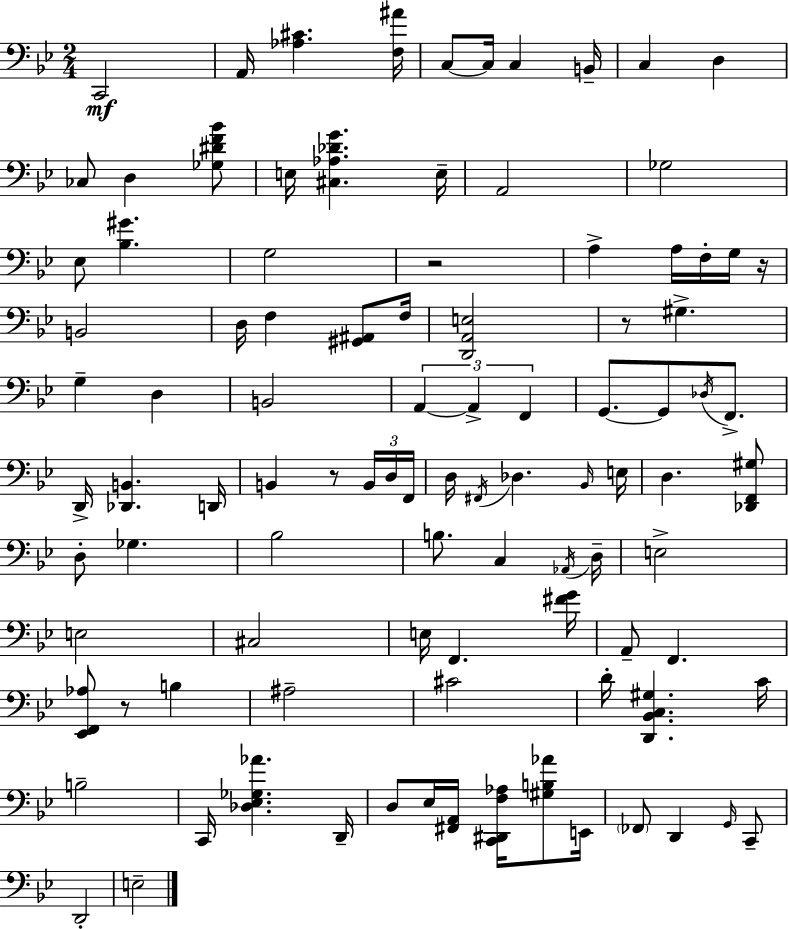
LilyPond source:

{
  \clef bass
  \numericTimeSignature
  \time 2/4
  \key bes \major
  c,2\mf | a,16 <aes cis'>4. <f ais'>16 | c8~ c16 c4 b,16-- | c4 d4 | \break ces8 d4 <ges dis' f' bes'>8 | e16 <cis aes des' g'>4. e16-- | a,2 | ges2 | \break ees8 <bes gis'>4. | g2 | r2 | a4-> a16 f16-. g16 r16 | \break b,2 | d16 f4 <gis, ais,>8 f16 | <d, a, e>2 | r8 gis4.-> | \break g4-- d4 | b,2 | \tuplet 3/2 { a,4~ a,4-> f,4 } | g,8.~ g,8 \acciaccatura { des16 } f,8.-> | \break d,16-> <des, b,>4. d,16 | b,4 r8 \tuplet 3/2 { b,16 d16 f,16 } | d16 \acciaccatura { fis,16 } des4. \grace { bes,16 } e16 | d4. <des, f, gis>8 | \break d8-. ges4. | bes2 | b8. c4 \acciaccatura { aes,16 } d16-- | e2-> | \break e2 | cis2 | e16 f,4. <fis' g'>16 | a,8-- f,4. | \break <ees, f, aes>8 r8 b4 | ais2-- | cis'2 | d'16-. <d, bes, c gis>4. c'16 | \break b2-- | c,16 <des ees ges aes'>4. d,16-- | d8 ees16 <fis, a,>16 <c, dis, f aes>16 <gis b aes'>8 e,16 | \parenthesize fes,8 d,4 \grace { g,16 } c,8-- | \break d,2-. | e2-- | \bar "|."
}